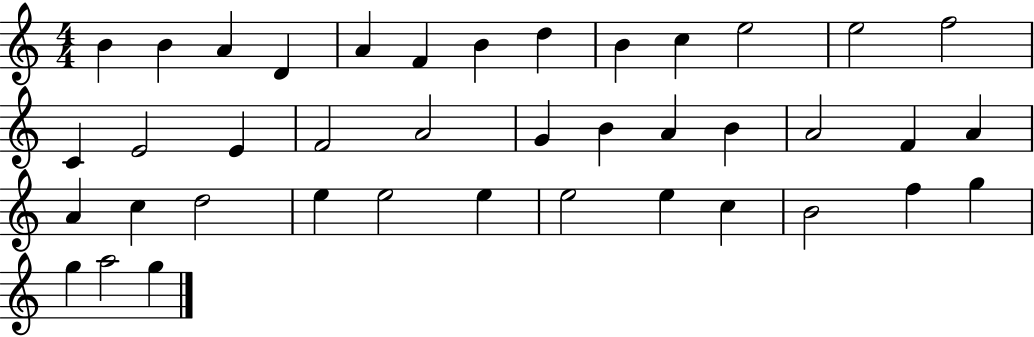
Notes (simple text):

B4/q B4/q A4/q D4/q A4/q F4/q B4/q D5/q B4/q C5/q E5/h E5/h F5/h C4/q E4/h E4/q F4/h A4/h G4/q B4/q A4/q B4/q A4/h F4/q A4/q A4/q C5/q D5/h E5/q E5/h E5/q E5/h E5/q C5/q B4/h F5/q G5/q G5/q A5/h G5/q